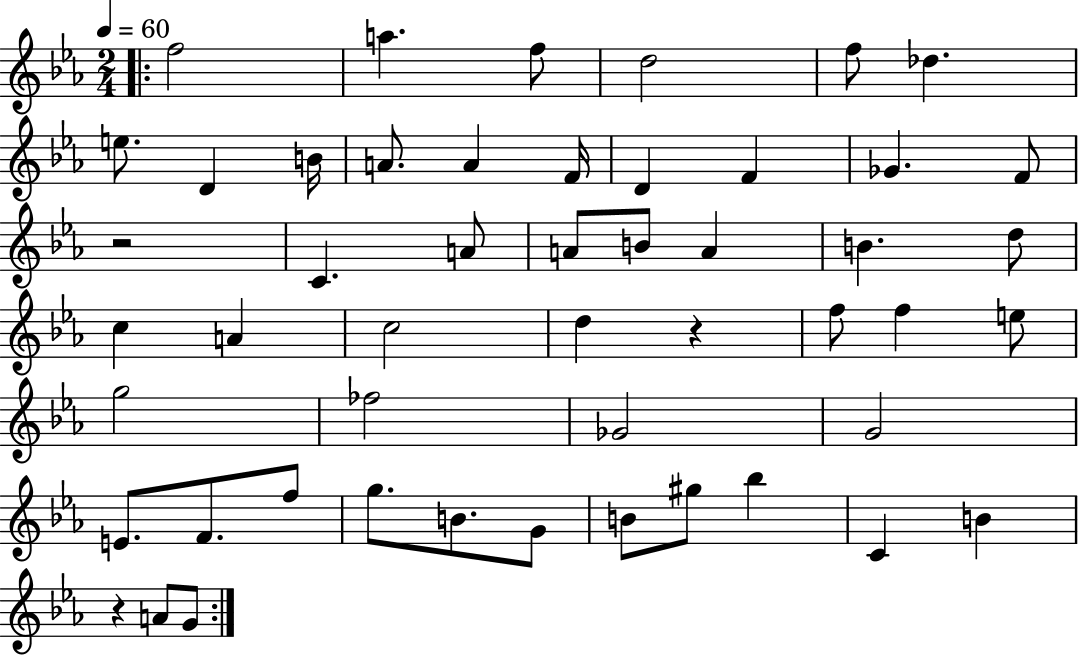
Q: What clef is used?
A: treble